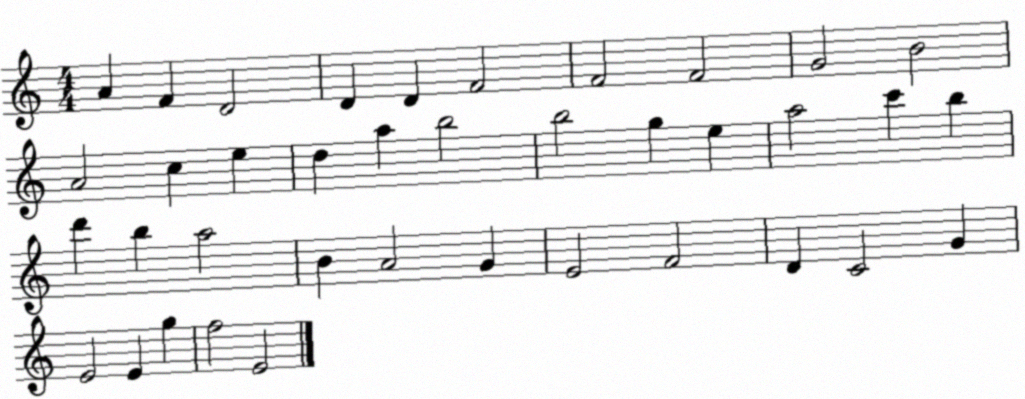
X:1
T:
M:4/4
L:1/8
K:C
A2 F2 D4 | D2 D2 F4 | F4 F4 | G4 B4 |
A4 c2 e2 | d2 a2 b4 | b4 g2 e2 | a4 c'2 b2 |
d'2 b2 a4 | B2 A4 G2 | E4 F4 | D2 C4 G2 |
E4 E2 g2 | f4 E4 |]